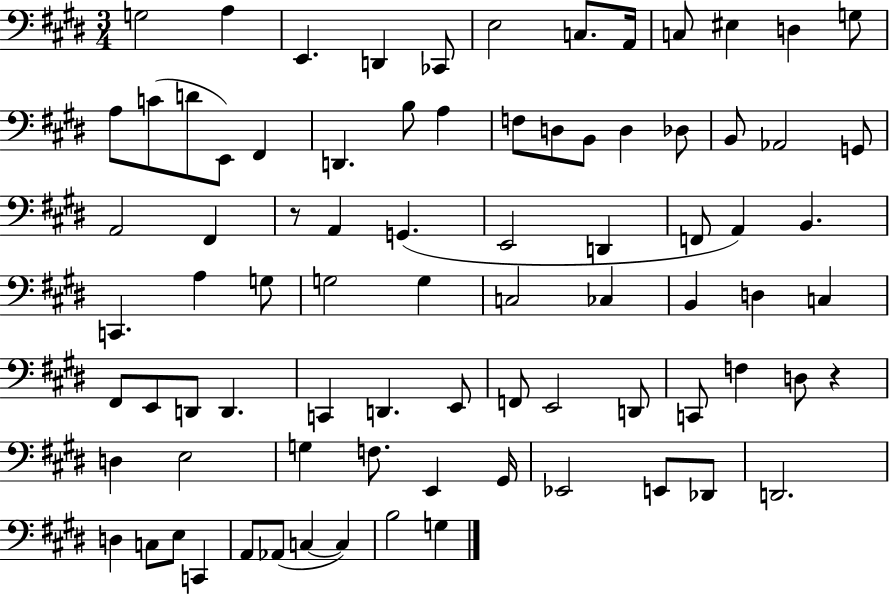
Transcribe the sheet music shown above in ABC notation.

X:1
T:
M:3/4
L:1/8
K:E clef=bass
=G,4 A,2 | E,,3 =D,,2 _C,, | E,4 =C,3/2 A,,/2 | =C, ^E,2 =D,2 =G, |
A, (=C =D E,,) F,,2 | =D,,3 B, A,2 | =F, =D, B,, =D,2 _D, | B,, _A,,4 =G,, |
A,,4 F,,2 | z A,,2 (=G,,3 | E,,4 =D,,2 | =F,, A,,2) B,,3 |
=C,,3 A,2 =G, | =G,4 =G,2 | =C,4 _C,2 | B,,2 =D,2 =C,2 |
F,, E,, =D,, =D,,3 | =C,,2 =D,,3 E,, | =F,, E,,4 =D,, | =C,, =F,2 =D, z2 |
=D,2 E,4 | =G,2 =F,3/2 E,,2 ^G,,/2 | _E,,4 =E,, _D,, | =D,,6 |
=D,2 =C, E, =C,,2 | A,, (_A,, =C,2- =C,2) | B,4 =G,2 |]